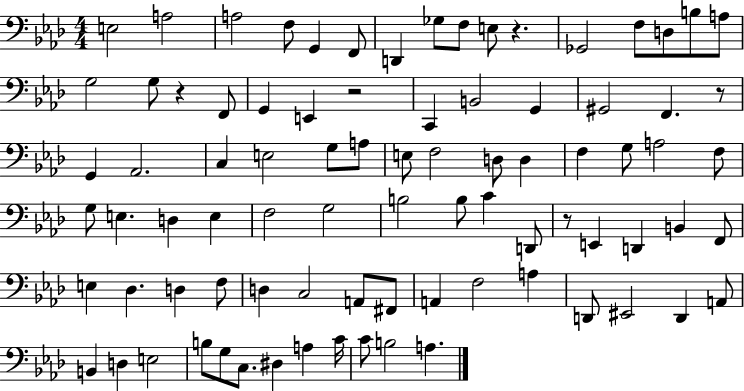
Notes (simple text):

E3/h A3/h A3/h F3/e G2/q F2/e D2/q Gb3/e F3/e E3/e R/q. Gb2/h F3/e D3/e B3/e A3/e G3/h G3/e R/q F2/e G2/q E2/q R/h C2/q B2/h G2/q G#2/h F2/q. R/e G2/q Ab2/h. C3/q E3/h G3/e A3/e E3/e F3/h D3/e D3/q F3/q G3/e A3/h F3/e G3/e E3/q. D3/q E3/q F3/h G3/h B3/h B3/e C4/q D2/e R/e E2/q D2/q B2/q F2/e E3/q Db3/q. D3/q F3/e D3/q C3/h A2/e F#2/e A2/q F3/h A3/q D2/e E#2/h D2/q A2/e B2/q D3/q E3/h B3/e G3/e C3/e. D#3/q A3/q C4/s C4/e B3/h A3/q.